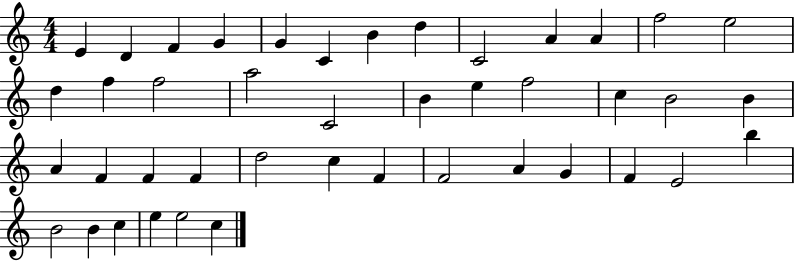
{
  \clef treble
  \numericTimeSignature
  \time 4/4
  \key c \major
  e'4 d'4 f'4 g'4 | g'4 c'4 b'4 d''4 | c'2 a'4 a'4 | f''2 e''2 | \break d''4 f''4 f''2 | a''2 c'2 | b'4 e''4 f''2 | c''4 b'2 b'4 | \break a'4 f'4 f'4 f'4 | d''2 c''4 f'4 | f'2 a'4 g'4 | f'4 e'2 b''4 | \break b'2 b'4 c''4 | e''4 e''2 c''4 | \bar "|."
}